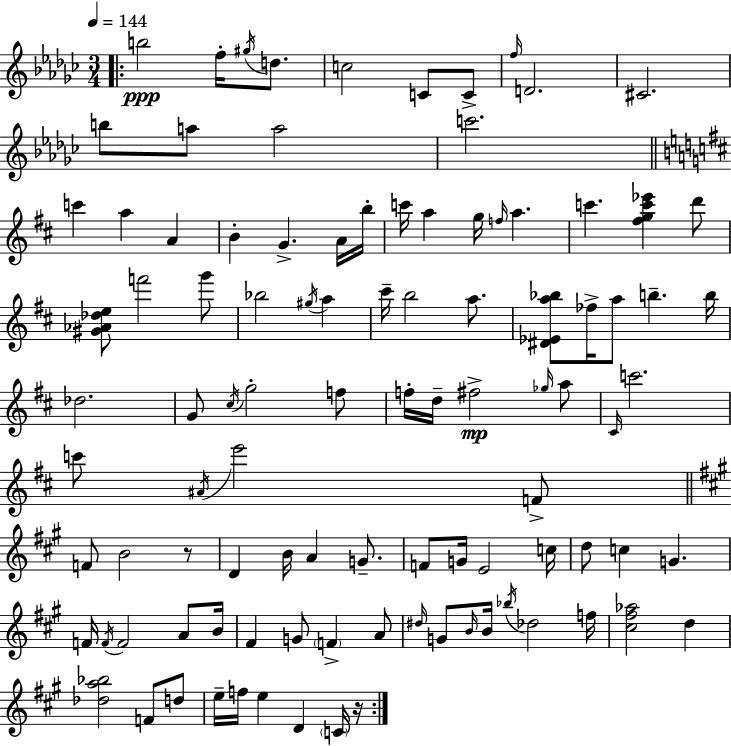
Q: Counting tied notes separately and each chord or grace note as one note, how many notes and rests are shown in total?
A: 100